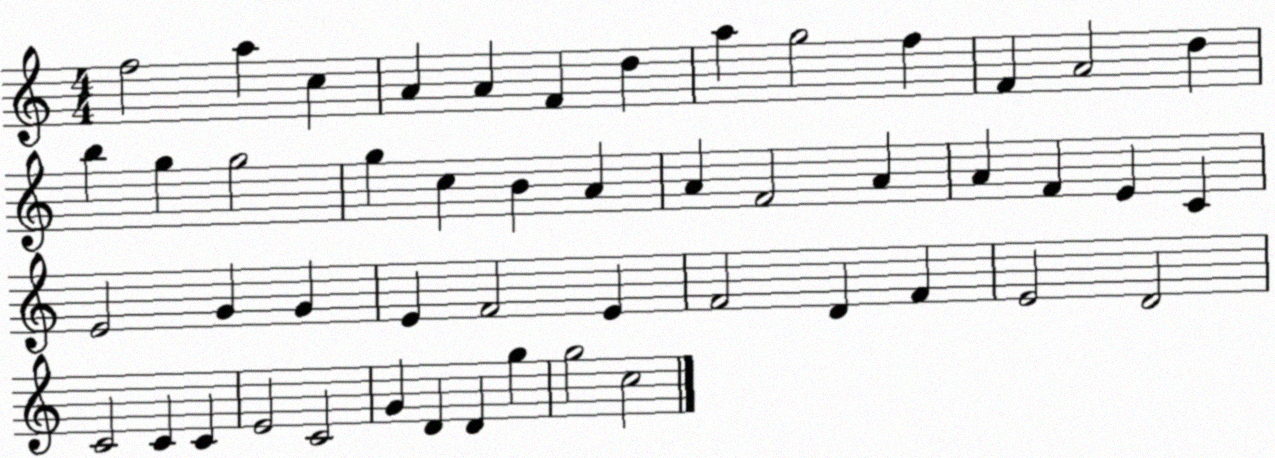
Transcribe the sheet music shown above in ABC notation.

X:1
T:
M:4/4
L:1/8
K:C
f4 a2 c2 | A2 A2 F2 d2 | a2 g4 f2 | F2 A4 d2 |
b2 g2 g4 | g2 c2 B2 A2 | A2 F4 A2 | A2 F2 E2 C2 |
E4 G2 G2 | E2 F4 E2 | F4 D2 F2 | E4 D4 |
C4 C2 C2 | E4 C4 | G2 D2 D2 g2 | g4 c4 |]